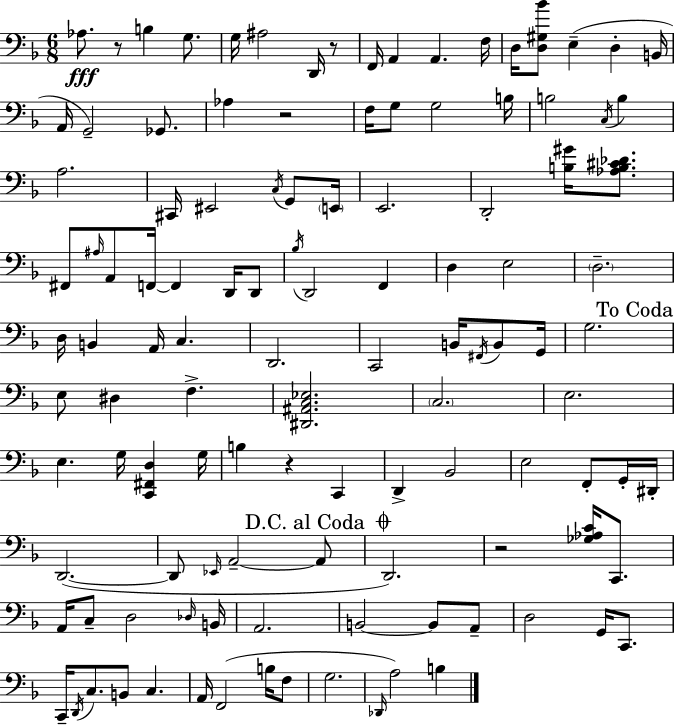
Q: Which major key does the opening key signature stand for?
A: F major